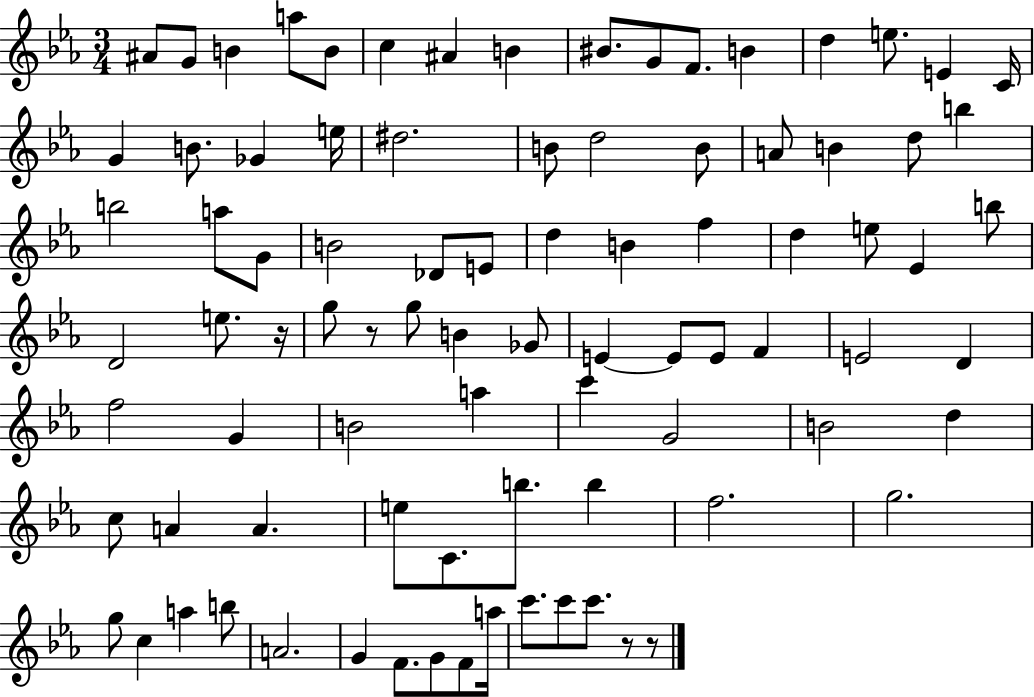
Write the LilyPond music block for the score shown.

{
  \clef treble
  \numericTimeSignature
  \time 3/4
  \key ees \major
  ais'8 g'8 b'4 a''8 b'8 | c''4 ais'4 b'4 | bis'8. g'8 f'8. b'4 | d''4 e''8. e'4 c'16 | \break g'4 b'8. ges'4 e''16 | dis''2. | b'8 d''2 b'8 | a'8 b'4 d''8 b''4 | \break b''2 a''8 g'8 | b'2 des'8 e'8 | d''4 b'4 f''4 | d''4 e''8 ees'4 b''8 | \break d'2 e''8. r16 | g''8 r8 g''8 b'4 ges'8 | e'4~ e'8 e'8 f'4 | e'2 d'4 | \break f''2 g'4 | b'2 a''4 | c'''4 g'2 | b'2 d''4 | \break c''8 a'4 a'4. | e''8 c'8. b''8. b''4 | f''2. | g''2. | \break g''8 c''4 a''4 b''8 | a'2. | g'4 f'8. g'8 f'8 a''16 | c'''8. c'''8 c'''8. r8 r8 | \break \bar "|."
}